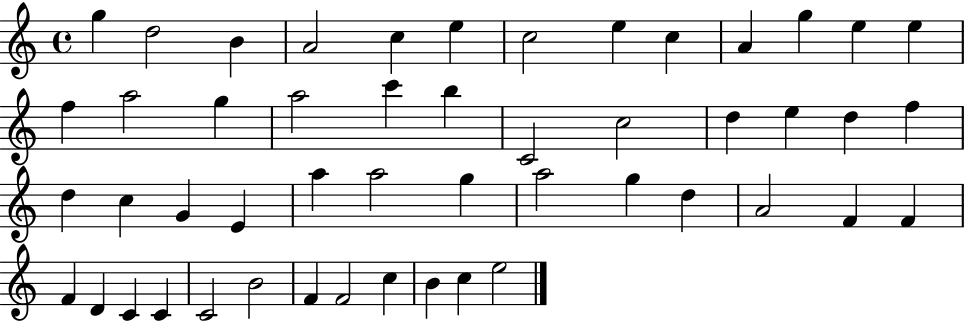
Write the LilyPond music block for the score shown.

{
  \clef treble
  \time 4/4
  \defaultTimeSignature
  \key c \major
  g''4 d''2 b'4 | a'2 c''4 e''4 | c''2 e''4 c''4 | a'4 g''4 e''4 e''4 | \break f''4 a''2 g''4 | a''2 c'''4 b''4 | c'2 c''2 | d''4 e''4 d''4 f''4 | \break d''4 c''4 g'4 e'4 | a''4 a''2 g''4 | a''2 g''4 d''4 | a'2 f'4 f'4 | \break f'4 d'4 c'4 c'4 | c'2 b'2 | f'4 f'2 c''4 | b'4 c''4 e''2 | \break \bar "|."
}